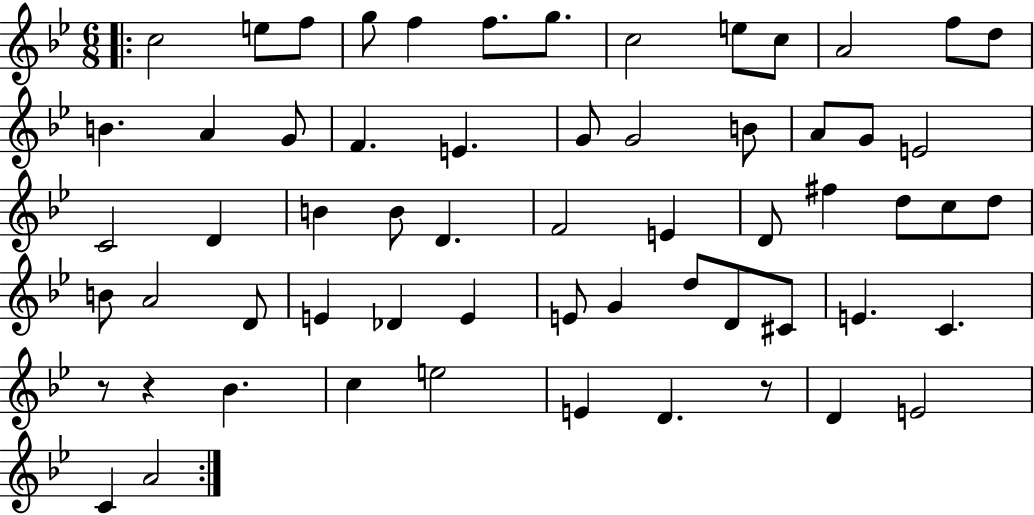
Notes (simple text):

C5/h E5/e F5/e G5/e F5/q F5/e. G5/e. C5/h E5/e C5/e A4/h F5/e D5/e B4/q. A4/q G4/e F4/q. E4/q. G4/e G4/h B4/e A4/e G4/e E4/h C4/h D4/q B4/q B4/e D4/q. F4/h E4/q D4/e F#5/q D5/e C5/e D5/e B4/e A4/h D4/e E4/q Db4/q E4/q E4/e G4/q D5/e D4/e C#4/e E4/q. C4/q. R/e R/q Bb4/q. C5/q E5/h E4/q D4/q. R/e D4/q E4/h C4/q A4/h